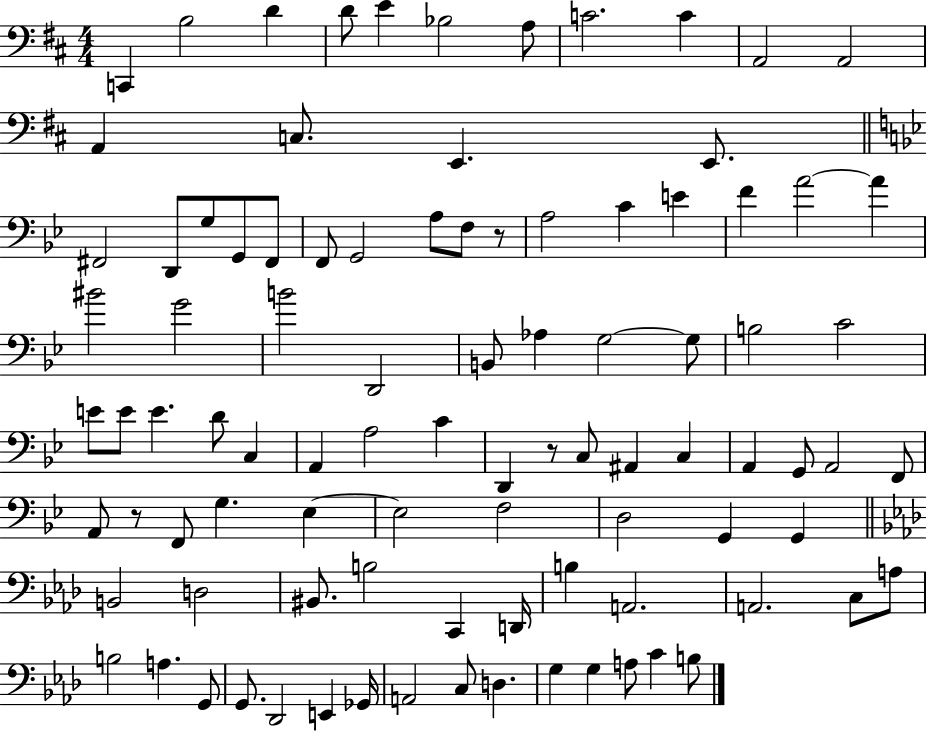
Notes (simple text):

C2/q B3/h D4/q D4/e E4/q Bb3/h A3/e C4/h. C4/q A2/h A2/h A2/q C3/e. E2/q. E2/e. F#2/h D2/e G3/e G2/e F#2/e F2/e G2/h A3/e F3/e R/e A3/h C4/q E4/q F4/q A4/h A4/q B#4/h G4/h B4/h D2/h B2/e Ab3/q G3/h G3/e B3/h C4/h E4/e E4/e E4/q. D4/e C3/q A2/q A3/h C4/q D2/q R/e C3/e A#2/q C3/q A2/q G2/e A2/h F2/e A2/e R/e F2/e G3/q. Eb3/q Eb3/h F3/h D3/h G2/q G2/q B2/h D3/h B#2/e. B3/h C2/q D2/s B3/q A2/h. A2/h. C3/e A3/e B3/h A3/q. G2/e G2/e. Db2/h E2/q Gb2/s A2/h C3/e D3/q. G3/q G3/q A3/e C4/q B3/e